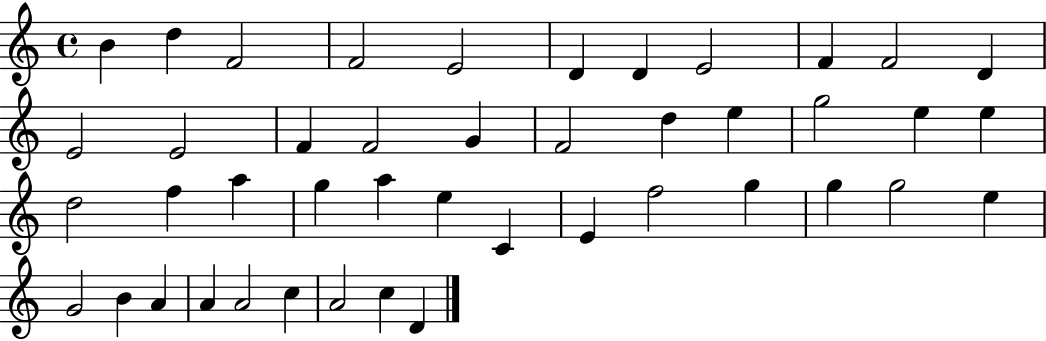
{
  \clef treble
  \time 4/4
  \defaultTimeSignature
  \key c \major
  b'4 d''4 f'2 | f'2 e'2 | d'4 d'4 e'2 | f'4 f'2 d'4 | \break e'2 e'2 | f'4 f'2 g'4 | f'2 d''4 e''4 | g''2 e''4 e''4 | \break d''2 f''4 a''4 | g''4 a''4 e''4 c'4 | e'4 f''2 g''4 | g''4 g''2 e''4 | \break g'2 b'4 a'4 | a'4 a'2 c''4 | a'2 c''4 d'4 | \bar "|."
}